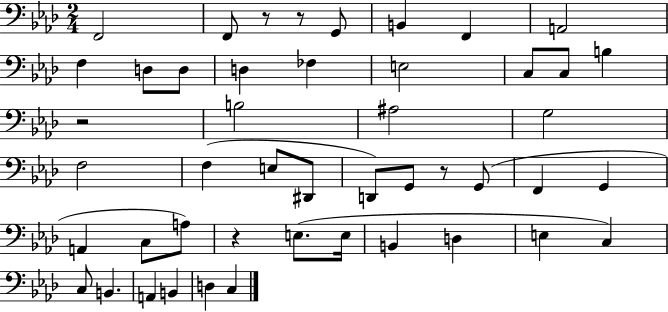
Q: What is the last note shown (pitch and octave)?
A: C3